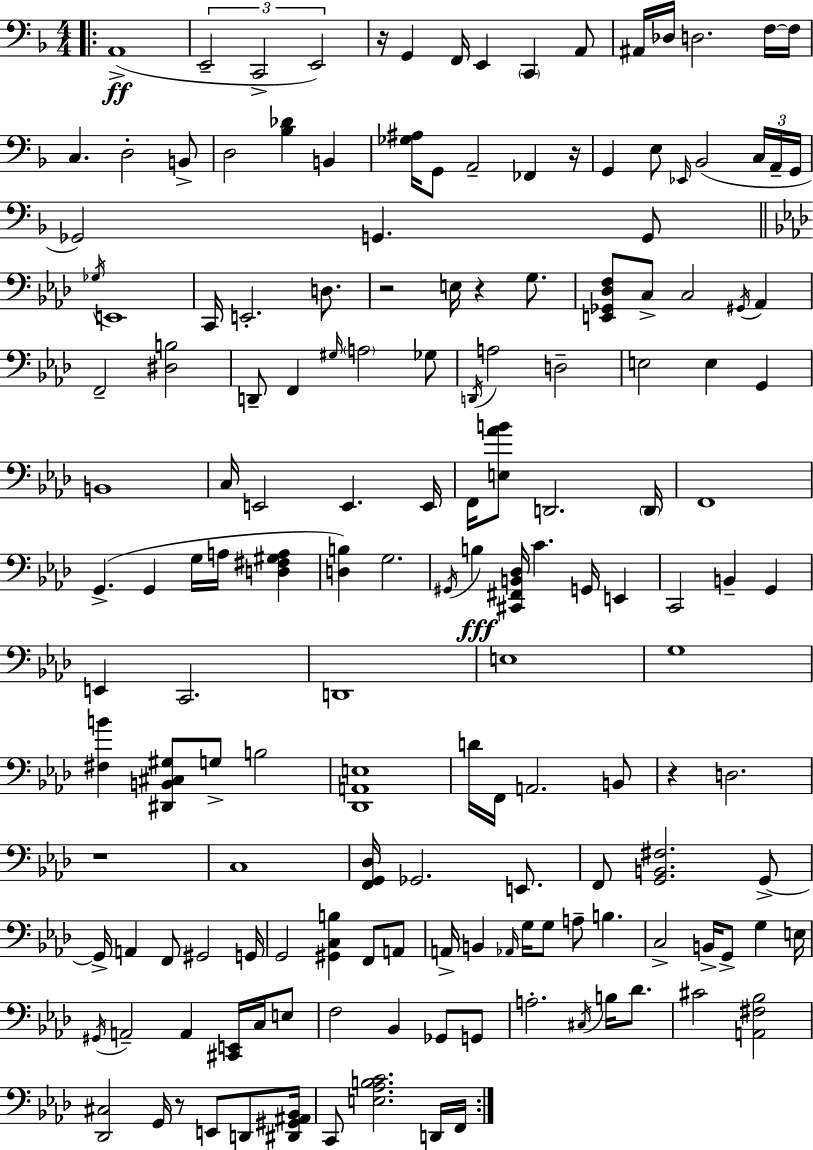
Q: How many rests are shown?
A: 7